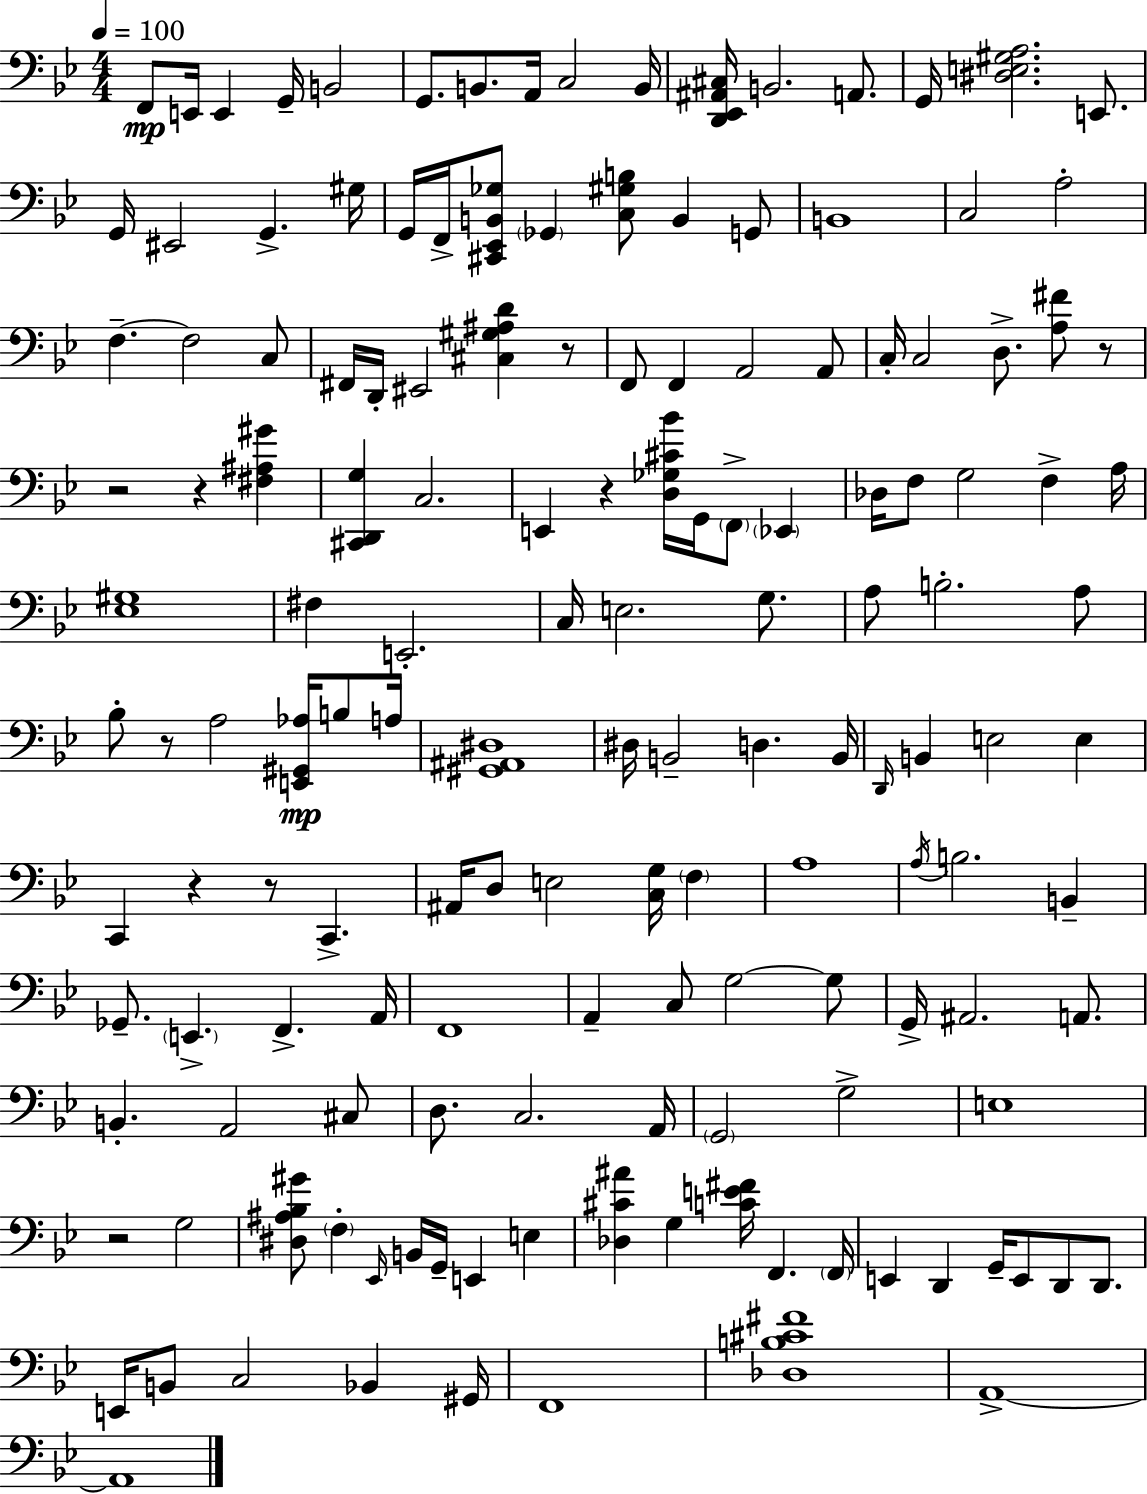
F2/e E2/s E2/q G2/s B2/h G2/e. B2/e. A2/s C3/h B2/s [D2,Eb2,A#2,C#3]/s B2/h. A2/e. G2/s [D#3,E3,G#3,A3]/h. E2/e. G2/s E#2/h G2/q. G#3/s G2/s F2/s [C#2,Eb2,B2,Gb3]/e Gb2/q [C3,G#3,B3]/e B2/q G2/e B2/w C3/h A3/h F3/q. F3/h C3/e F#2/s D2/s E#2/h [C#3,G#3,A#3,D4]/q R/e F2/e F2/q A2/h A2/e C3/s C3/h D3/e. [A3,F#4]/e R/e R/h R/q [F#3,A#3,G#4]/q [C#2,D2,G3]/q C3/h. E2/q R/q [D3,Gb3,C#4,Bb4]/s G2/s F2/e Eb2/q Db3/s F3/e G3/h F3/q A3/s [Eb3,G#3]/w F#3/q E2/h. C3/s E3/h. G3/e. A3/e B3/h. A3/e Bb3/e R/e A3/h [E2,G#2,Ab3]/s B3/e A3/s [G#2,A#2,D#3]/w D#3/s B2/h D3/q. B2/s {D2/s} B2/q E3/h E3/q C2/q R/q R/e C2/q. A#2/s D3/e E3/h [C3,G3]/s F3/q A3/w {A3/s} B3/h. B2/q Gb2/e. E2/q. F2/q. A2/s F2/w A2/q C3/e G3/h G3/e G2/s A#2/h. A2/e. B2/q. A2/h C#3/e D3/e. C3/h. A2/s G2/h G3/h E3/w R/h G3/h [D#3,A#3,Bb3,G#4]/e F3/q {Eb2/s} B2/s G2/s E2/q E3/q [Db3,C#4,A#4]/q G3/q [C4,E4,F#4]/s F2/q. F2/s E2/q D2/q G2/s E2/e D2/e D2/e. E2/s B2/e C3/h Bb2/q G#2/s F2/w [Db3,B3,C#4,F#4]/w A2/w A2/w